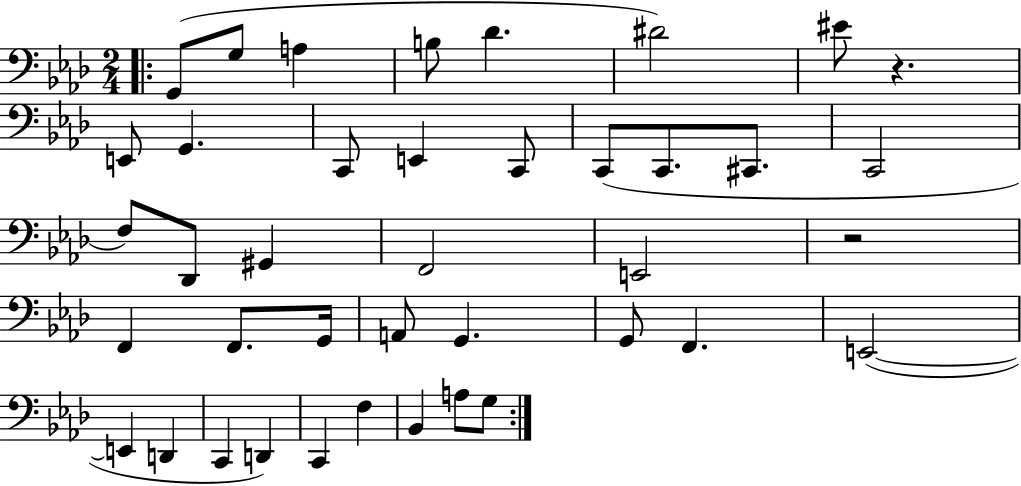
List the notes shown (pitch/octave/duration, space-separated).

G2/e G3/e A3/q B3/e Db4/q. D#4/h E#4/e R/q. E2/e G2/q. C2/e E2/q C2/e C2/e C2/e. C#2/e. C2/h F3/e Db2/e G#2/q F2/h E2/h R/h F2/q F2/e. G2/s A2/e G2/q. G2/e F2/q. E2/h E2/q D2/q C2/q D2/q C2/q F3/q Bb2/q A3/e G3/e